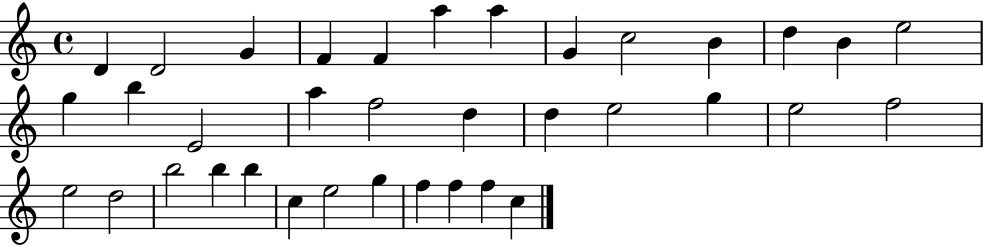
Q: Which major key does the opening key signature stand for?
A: C major